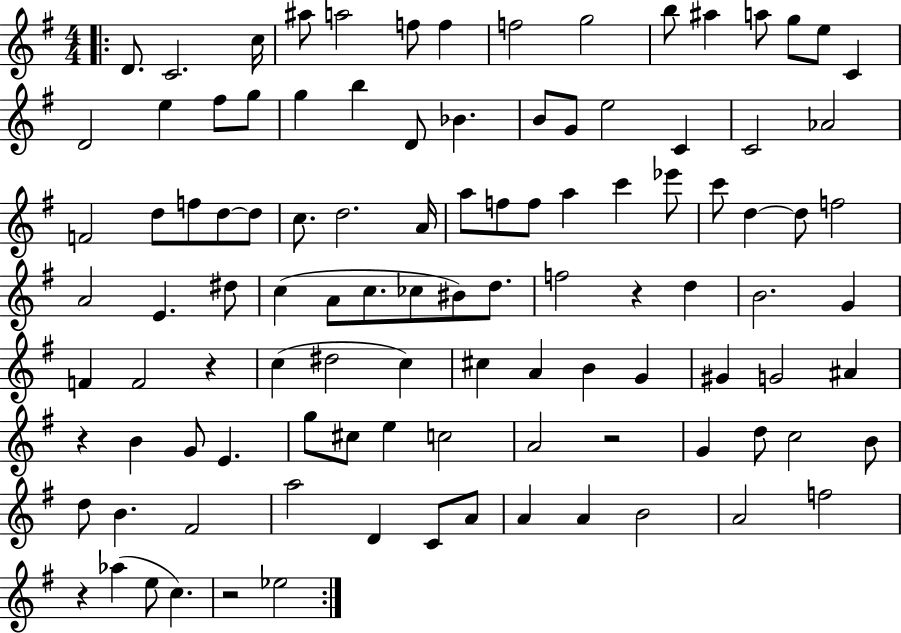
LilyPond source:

{
  \clef treble
  \numericTimeSignature
  \time 4/4
  \key g \major
  \repeat volta 2 { \bar ".|:" d'8. c'2. c''16 | ais''8 a''2 f''8 f''4 | f''2 g''2 | b''8 ais''4 a''8 g''8 e''8 c'4 | \break d'2 e''4 fis''8 g''8 | g''4 b''4 d'8 bes'4. | b'8 g'8 e''2 c'4 | c'2 aes'2 | \break f'2 d''8 f''8 d''8~ d''8 | c''8. d''2. a'16 | a''8 f''8 f''8 a''4 c'''4 ees'''8 | c'''8 d''4~ d''8 f''2 | \break a'2 e'4. dis''8 | c''4( a'8 c''8. ces''8 bis'8) d''8. | f''2 r4 d''4 | b'2. g'4 | \break f'4 f'2 r4 | c''4( dis''2 c''4) | cis''4 a'4 b'4 g'4 | gis'4 g'2 ais'4 | \break r4 b'4 g'8 e'4. | g''8 cis''8 e''4 c''2 | a'2 r2 | g'4 d''8 c''2 b'8 | \break d''8 b'4. fis'2 | a''2 d'4 c'8 a'8 | a'4 a'4 b'2 | a'2 f''2 | \break r4 aes''4( e''8 c''4.) | r2 ees''2 | }
}